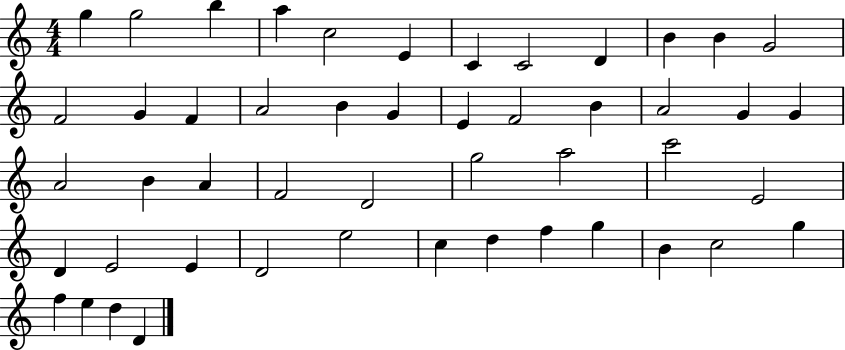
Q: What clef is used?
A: treble